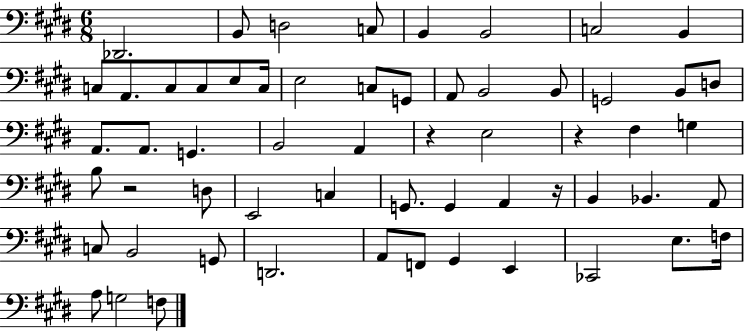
{
  \clef bass
  \numericTimeSignature
  \time 6/8
  \key e \major
  des,2. | b,8 d2 c8 | b,4 b,2 | c2 b,4 | \break c8 a,8. c8 c8 e8 c16 | e2 c8 g,8 | a,8 b,2 b,8 | g,2 b,8 d8 | \break a,8. a,8. g,4. | b,2 a,4 | r4 e2 | r4 fis4 g4 | \break b8 r2 d8 | e,2 c4 | g,8. g,4 a,4 r16 | b,4 bes,4. a,8 | \break c8 b,2 g,8 | d,2. | a,8 f,8 gis,4 e,4 | ces,2 e8. f16 | \break a8 g2 f8 | \bar "|."
}